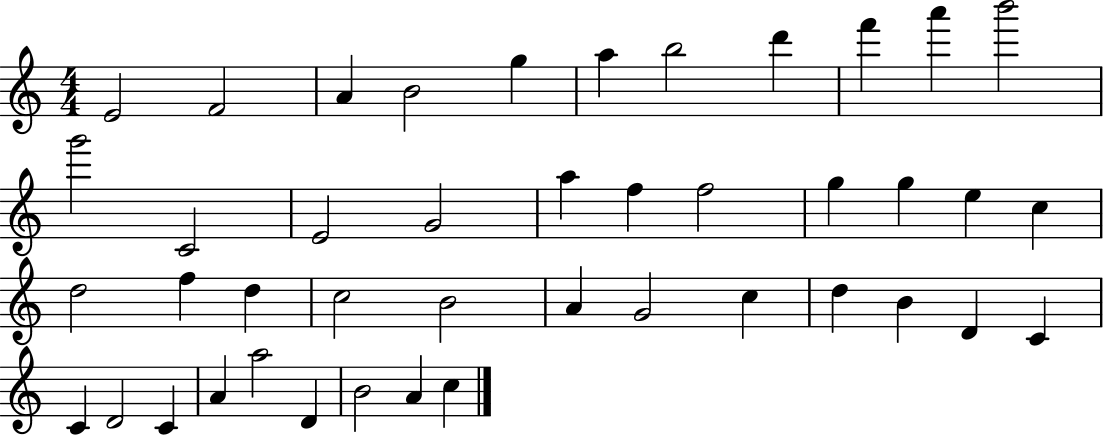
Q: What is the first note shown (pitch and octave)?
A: E4